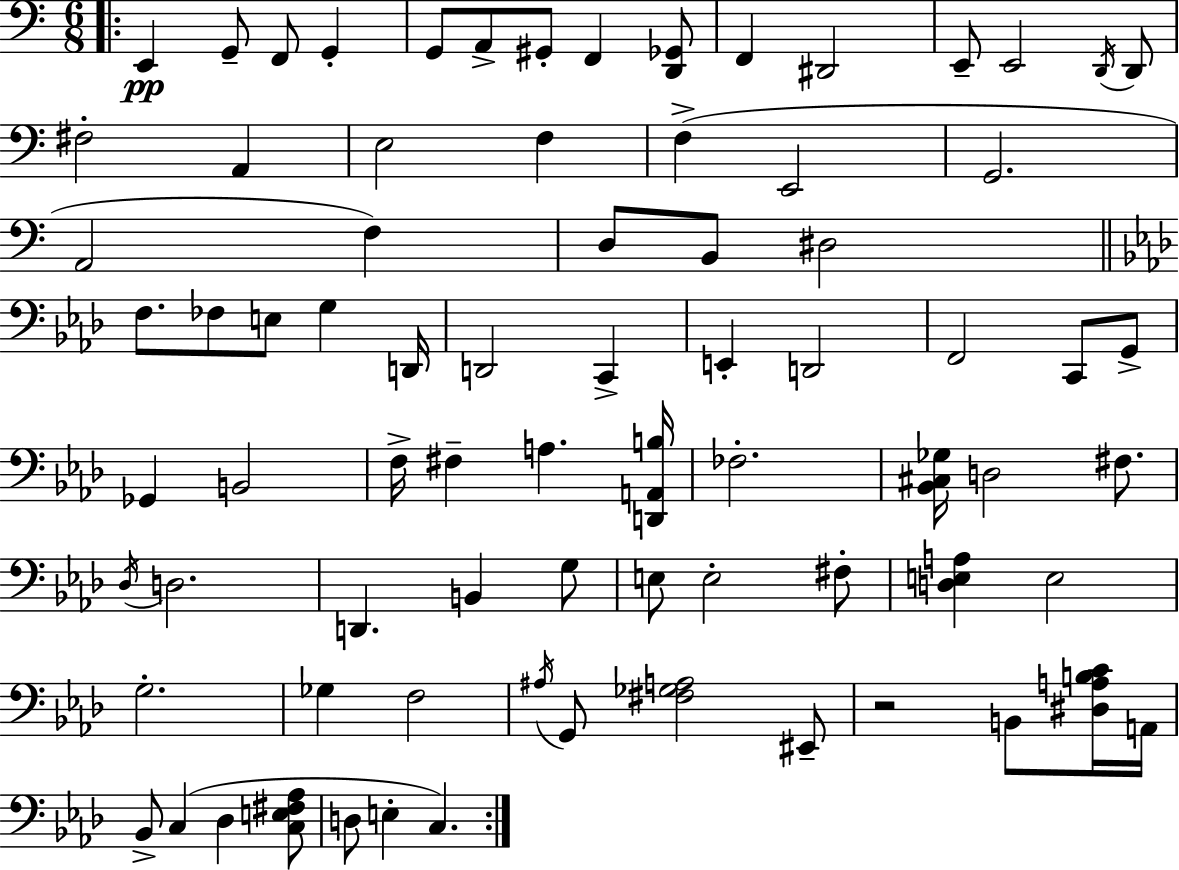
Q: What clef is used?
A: bass